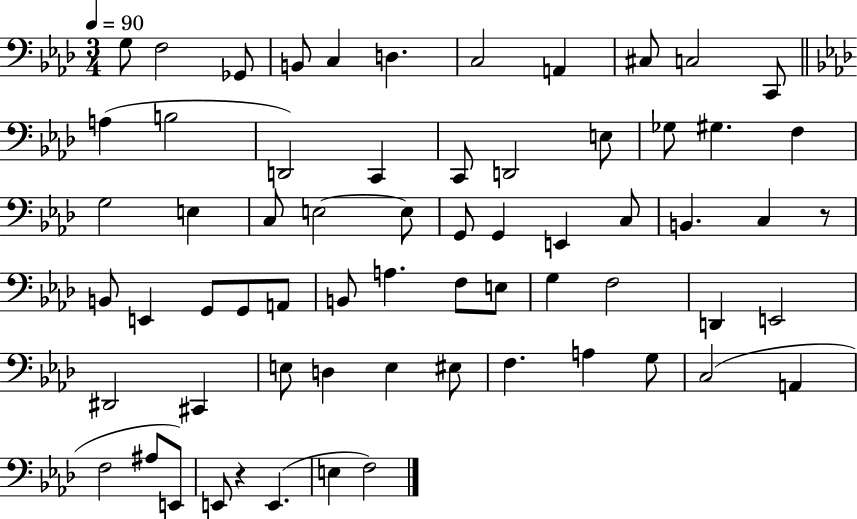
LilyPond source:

{
  \clef bass
  \numericTimeSignature
  \time 3/4
  \key aes \major
  \tempo 4 = 90
  g8 f2 ges,8 | b,8 c4 d4. | c2 a,4 | cis8 c2 c,8 | \break \bar "||" \break \key f \minor a4( b2 | d,2) c,4 | c,8 d,2 e8 | ges8 gis4. f4 | \break g2 e4 | c8 e2~ e8 | g,8 g,4 e,4 c8 | b,4. c4 r8 | \break b,8 e,4 g,8 g,8 a,8 | b,8 a4. f8 e8 | g4 f2 | d,4 e,2 | \break dis,2 cis,4 | e8 d4 e4 eis8 | f4. a4 g8 | c2( a,4 | \break f2 ais8 e,8) | e,8 r4 e,4.( | e4 f2) | \bar "|."
}